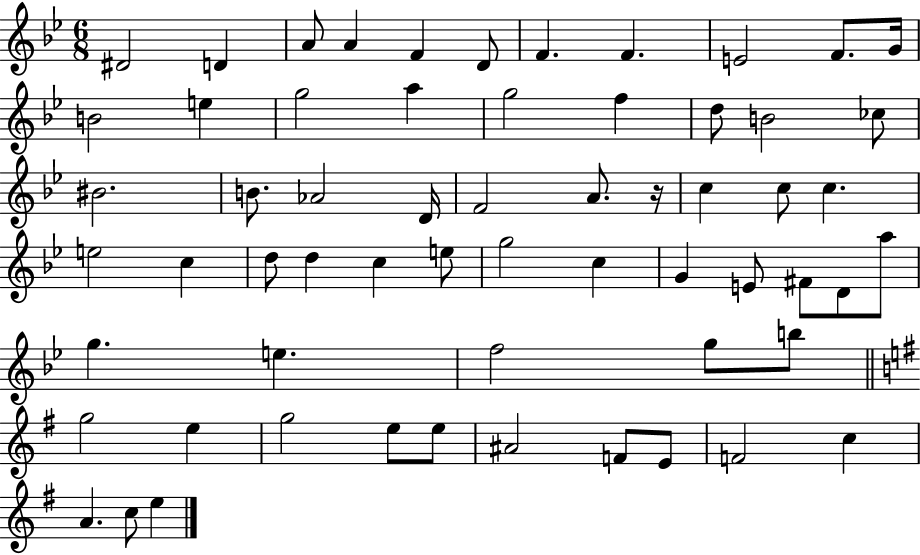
{
  \clef treble
  \numericTimeSignature
  \time 6/8
  \key bes \major
  dis'2 d'4 | a'8 a'4 f'4 d'8 | f'4. f'4. | e'2 f'8. g'16 | \break b'2 e''4 | g''2 a''4 | g''2 f''4 | d''8 b'2 ces''8 | \break bis'2. | b'8. aes'2 d'16 | f'2 a'8. r16 | c''4 c''8 c''4. | \break e''2 c''4 | d''8 d''4 c''4 e''8 | g''2 c''4 | g'4 e'8 fis'8 d'8 a''8 | \break g''4. e''4. | f''2 g''8 b''8 | \bar "||" \break \key g \major g''2 e''4 | g''2 e''8 e''8 | ais'2 f'8 e'8 | f'2 c''4 | \break a'4. c''8 e''4 | \bar "|."
}